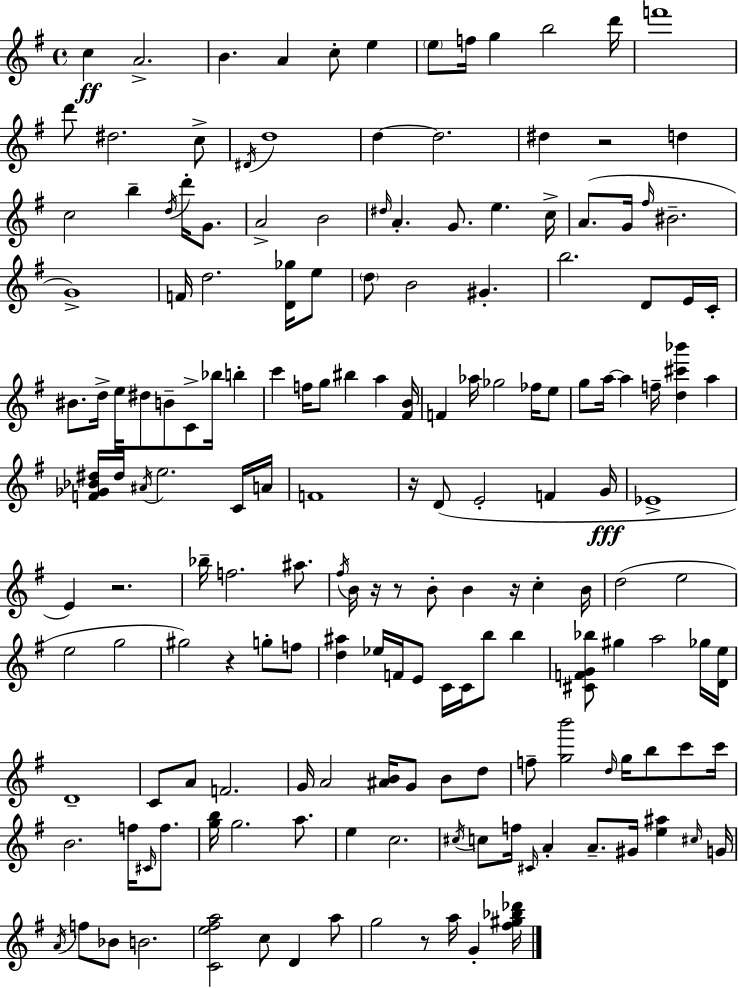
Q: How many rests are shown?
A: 8